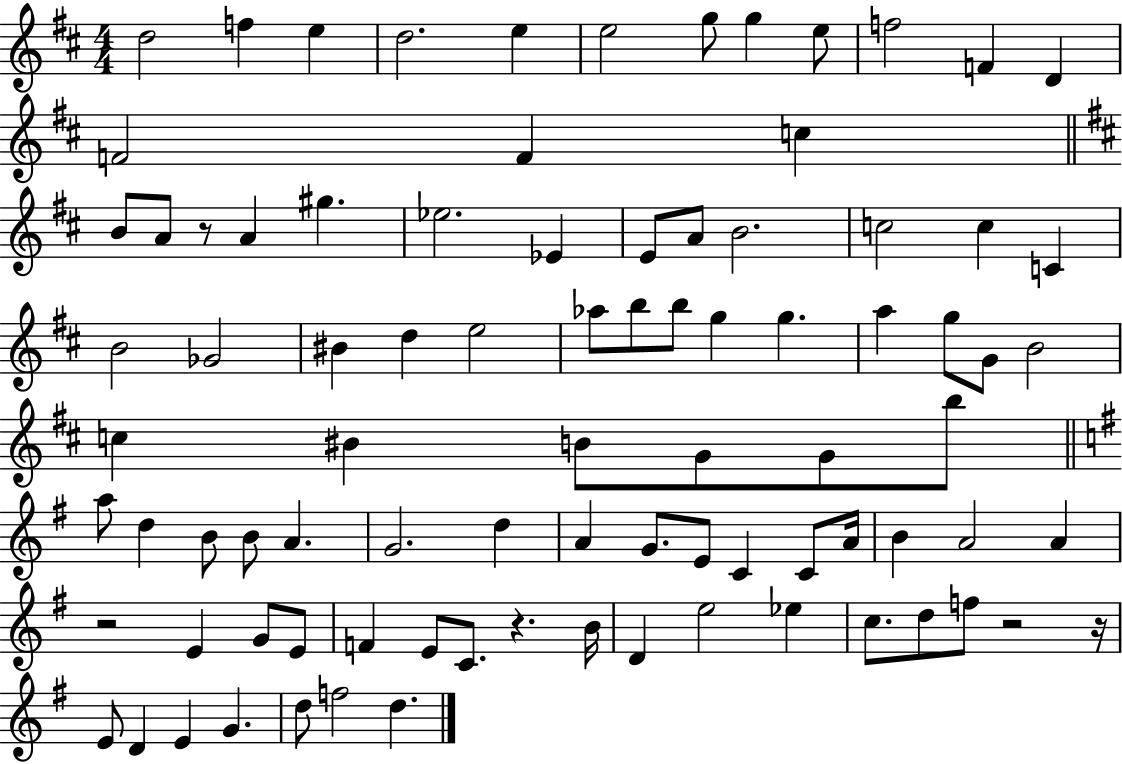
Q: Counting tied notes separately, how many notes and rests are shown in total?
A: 88